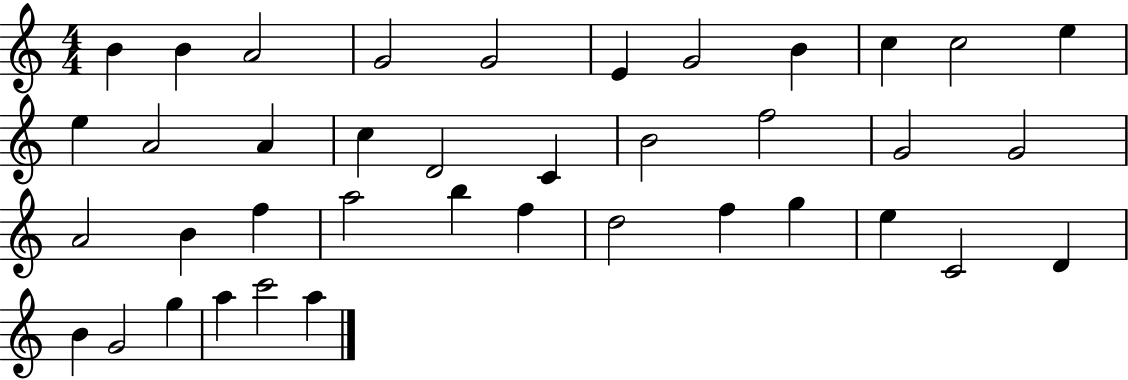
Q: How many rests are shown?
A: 0